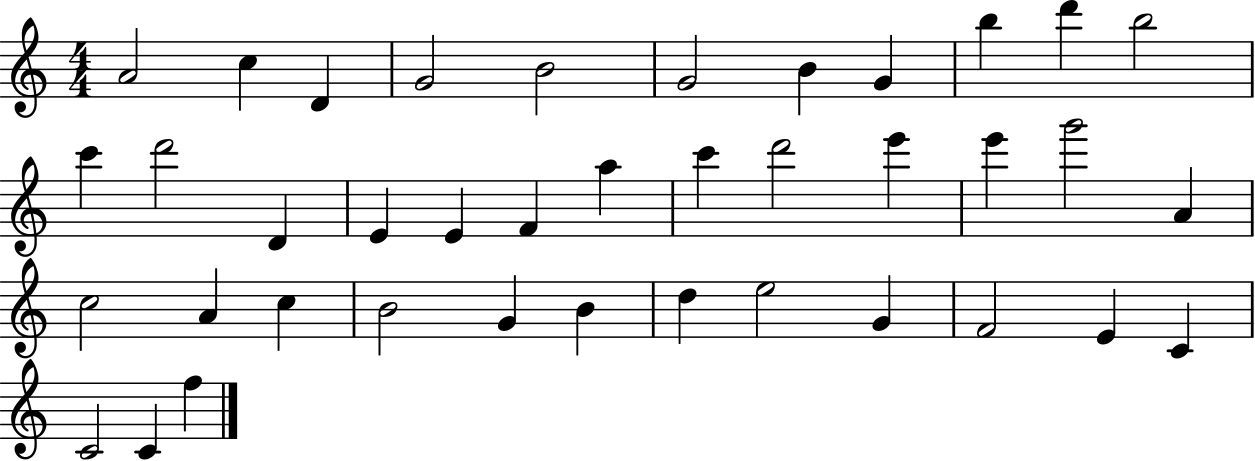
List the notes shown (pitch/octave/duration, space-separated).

A4/h C5/q D4/q G4/h B4/h G4/h B4/q G4/q B5/q D6/q B5/h C6/q D6/h D4/q E4/q E4/q F4/q A5/q C6/q D6/h E6/q E6/q G6/h A4/q C5/h A4/q C5/q B4/h G4/q B4/q D5/q E5/h G4/q F4/h E4/q C4/q C4/h C4/q F5/q